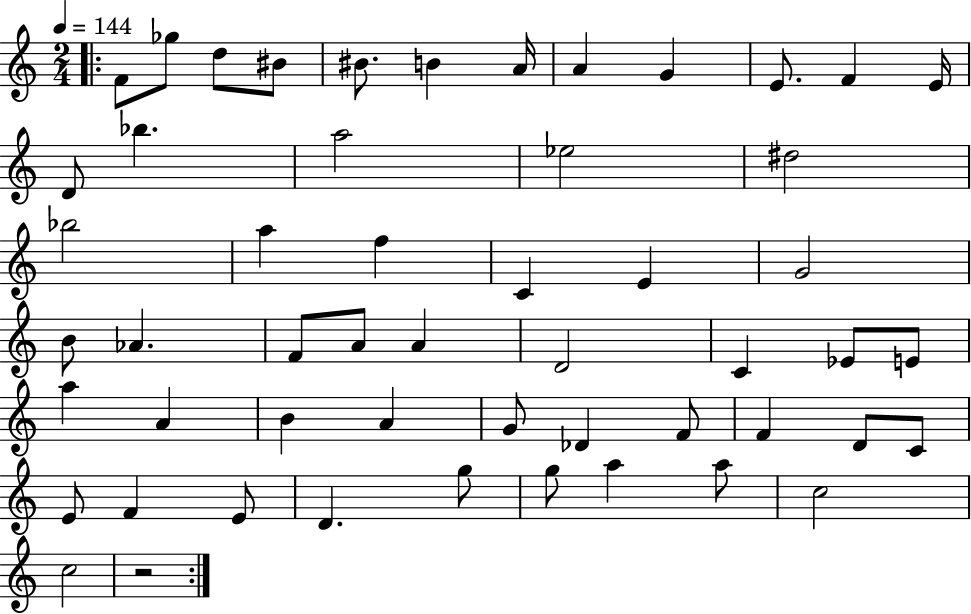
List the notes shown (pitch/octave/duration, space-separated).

F4/e Gb5/e D5/e B#4/e B#4/e. B4/q A4/s A4/q G4/q E4/e. F4/q E4/s D4/e Bb5/q. A5/h Eb5/h D#5/h Bb5/h A5/q F5/q C4/q E4/q G4/h B4/e Ab4/q. F4/e A4/e A4/q D4/h C4/q Eb4/e E4/e A5/q A4/q B4/q A4/q G4/e Db4/q F4/e F4/q D4/e C4/e E4/e F4/q E4/e D4/q. G5/e G5/e A5/q A5/e C5/h C5/h R/h